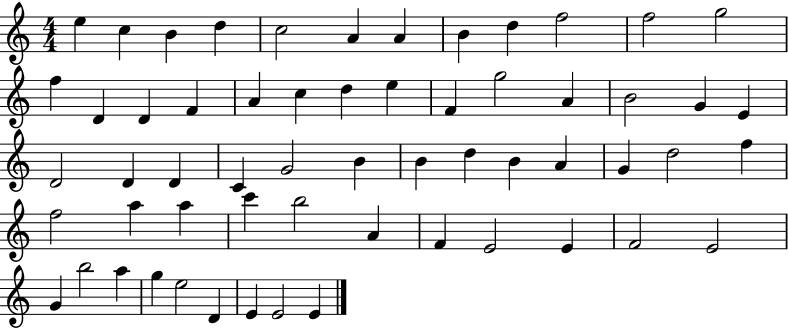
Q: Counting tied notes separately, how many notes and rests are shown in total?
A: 59